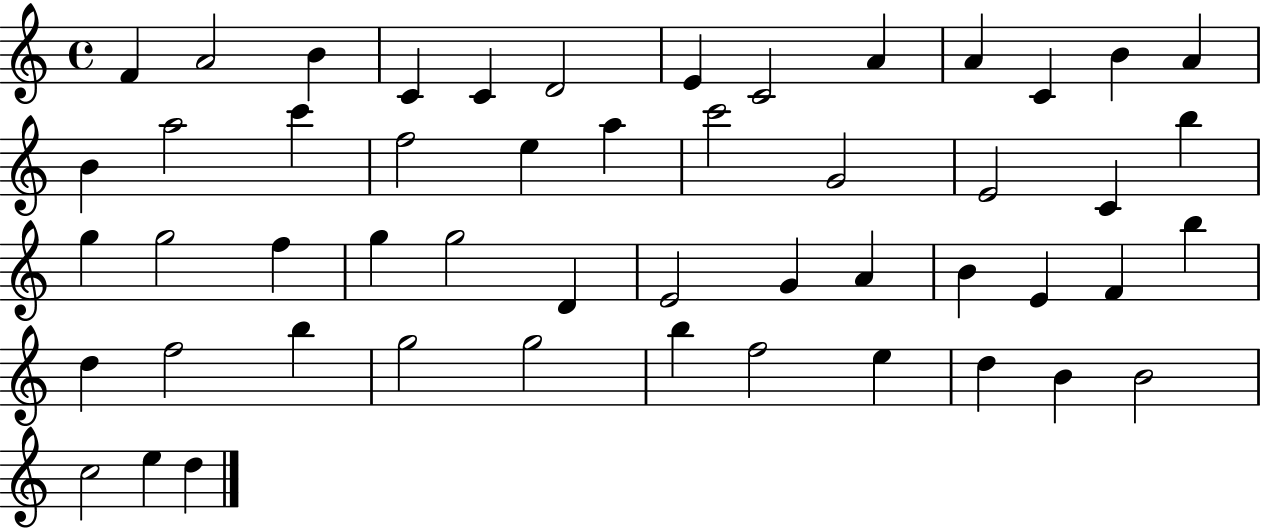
{
  \clef treble
  \time 4/4
  \defaultTimeSignature
  \key c \major
  f'4 a'2 b'4 | c'4 c'4 d'2 | e'4 c'2 a'4 | a'4 c'4 b'4 a'4 | \break b'4 a''2 c'''4 | f''2 e''4 a''4 | c'''2 g'2 | e'2 c'4 b''4 | \break g''4 g''2 f''4 | g''4 g''2 d'4 | e'2 g'4 a'4 | b'4 e'4 f'4 b''4 | \break d''4 f''2 b''4 | g''2 g''2 | b''4 f''2 e''4 | d''4 b'4 b'2 | \break c''2 e''4 d''4 | \bar "|."
}